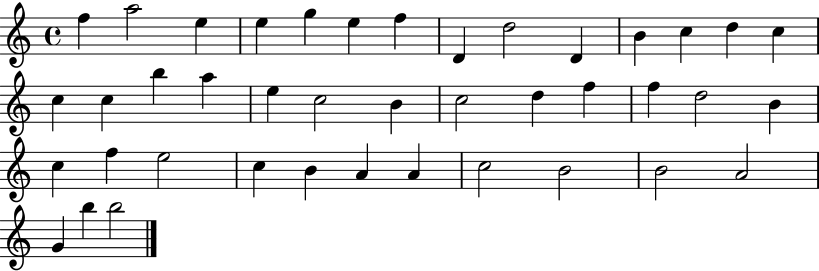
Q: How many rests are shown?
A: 0